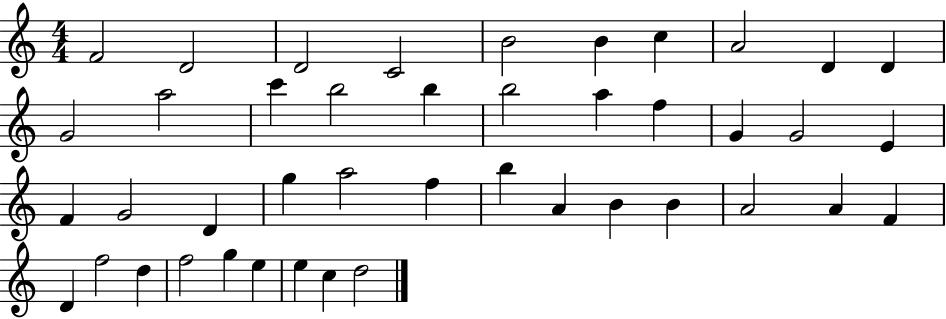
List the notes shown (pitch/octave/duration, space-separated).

F4/h D4/h D4/h C4/h B4/h B4/q C5/q A4/h D4/q D4/q G4/h A5/h C6/q B5/h B5/q B5/h A5/q F5/q G4/q G4/h E4/q F4/q G4/h D4/q G5/q A5/h F5/q B5/q A4/q B4/q B4/q A4/h A4/q F4/q D4/q F5/h D5/q F5/h G5/q E5/q E5/q C5/q D5/h